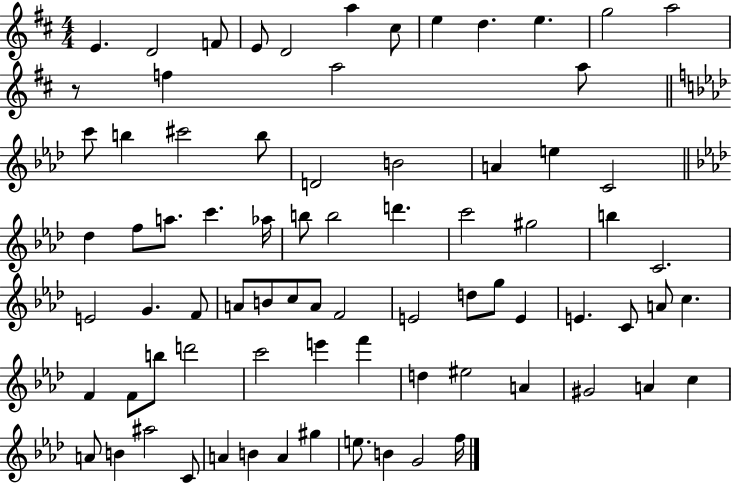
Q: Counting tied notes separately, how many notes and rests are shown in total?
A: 78